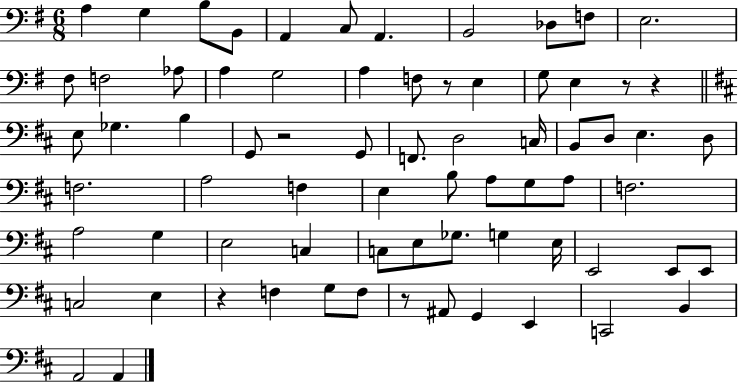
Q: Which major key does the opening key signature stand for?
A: G major